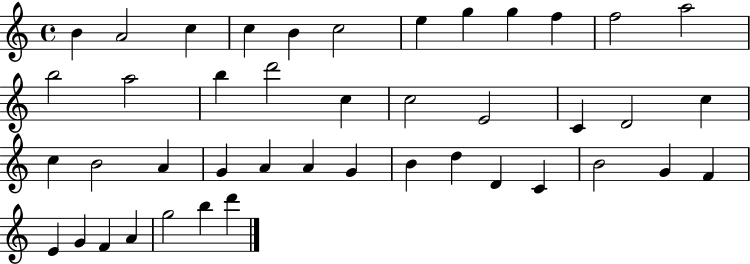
{
  \clef treble
  \time 4/4
  \defaultTimeSignature
  \key c \major
  b'4 a'2 c''4 | c''4 b'4 c''2 | e''4 g''4 g''4 f''4 | f''2 a''2 | \break b''2 a''2 | b''4 d'''2 c''4 | c''2 e'2 | c'4 d'2 c''4 | \break c''4 b'2 a'4 | g'4 a'4 a'4 g'4 | b'4 d''4 d'4 c'4 | b'2 g'4 f'4 | \break e'4 g'4 f'4 a'4 | g''2 b''4 d'''4 | \bar "|."
}